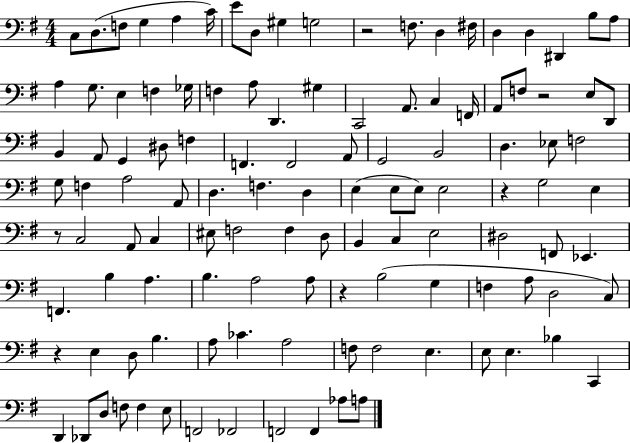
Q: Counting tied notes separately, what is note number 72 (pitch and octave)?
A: D#3